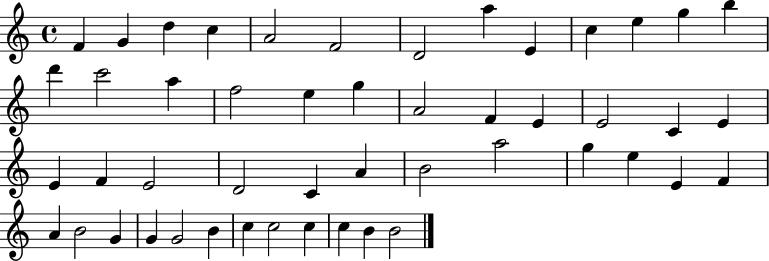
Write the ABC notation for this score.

X:1
T:
M:C
L:1/8
K:C
F2 G2 d2 c2 | A4 F4 | D4 a2 E2 | c2 e2 g2 b2 |
d'2 c'4 a2 | f4 e2 g2 | A4 F2 E2 | E4 C2 E2 |
E2 F2 E4 | D4 C2 A2 | B4 a4 | g2 e2 E2 F2 |
A2 B4 G2 | G2 G4 B2 | c2 c4 c2 | c2 B2 B4 |]